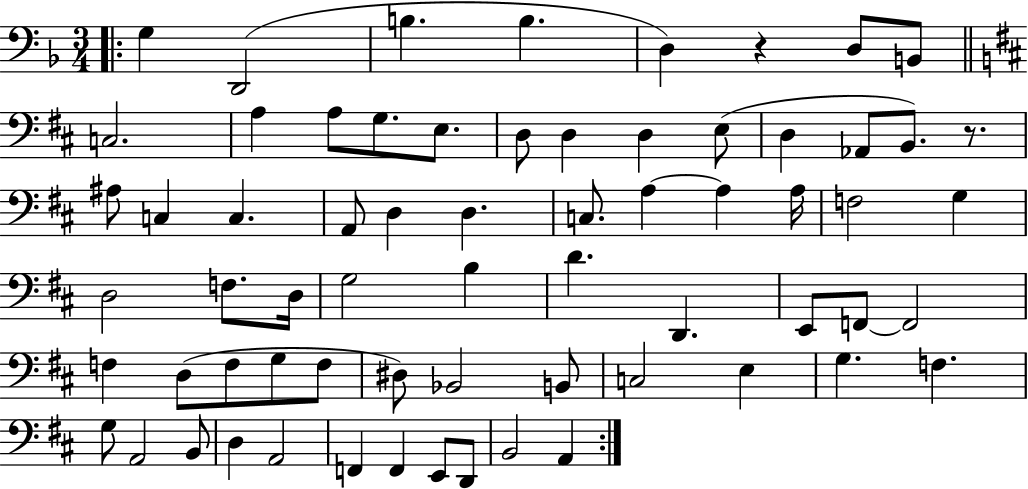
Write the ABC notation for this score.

X:1
T:
M:3/4
L:1/8
K:F clef=bass
|: G,2 (D,,4 | =B,3 =B,3 | D,2) z2 D, =B,, ||
K:Bm clef=bass
=C,6 | A,2 A, G,3/2 E,3/2 | D, D,2 D,2 (E, | D,2 _A,, B,,3/2) z3/2 |
^A, =C,2 =C,3 | A,, D,2 D,3 | =C,3/2 A,2- A,2 A,/2 | =F,4 G,2 |
D,4 =F,3/2 D,/2 | G,4 B,2 | D3 D,,3 | E,, =F,,- =F,,4 |
=F,2 (D, =F, G, =F, | ^D,) _B,,4 =B,, | =C,4 E,2 | G,3 =F,3 |
G, A,,4 B,, | D,2 A,,4 | =F,,2 =F,,2 E,, D,, | B,,4 A,,2 :|